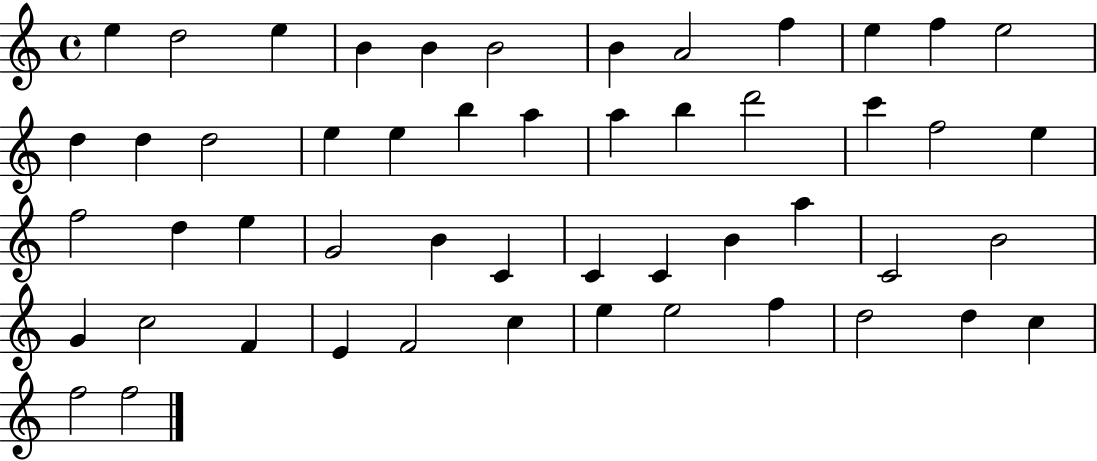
E5/q D5/h E5/q B4/q B4/q B4/h B4/q A4/h F5/q E5/q F5/q E5/h D5/q D5/q D5/h E5/q E5/q B5/q A5/q A5/q B5/q D6/h C6/q F5/h E5/q F5/h D5/q E5/q G4/h B4/q C4/q C4/q C4/q B4/q A5/q C4/h B4/h G4/q C5/h F4/q E4/q F4/h C5/q E5/q E5/h F5/q D5/h D5/q C5/q F5/h F5/h